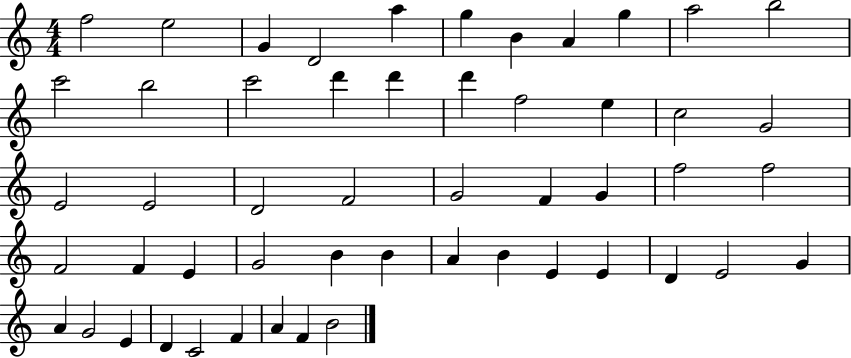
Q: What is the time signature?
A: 4/4